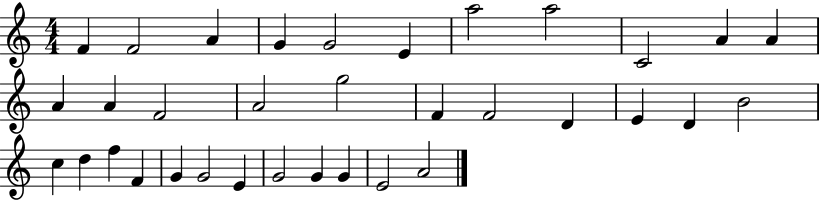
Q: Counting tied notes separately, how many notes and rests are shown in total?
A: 34